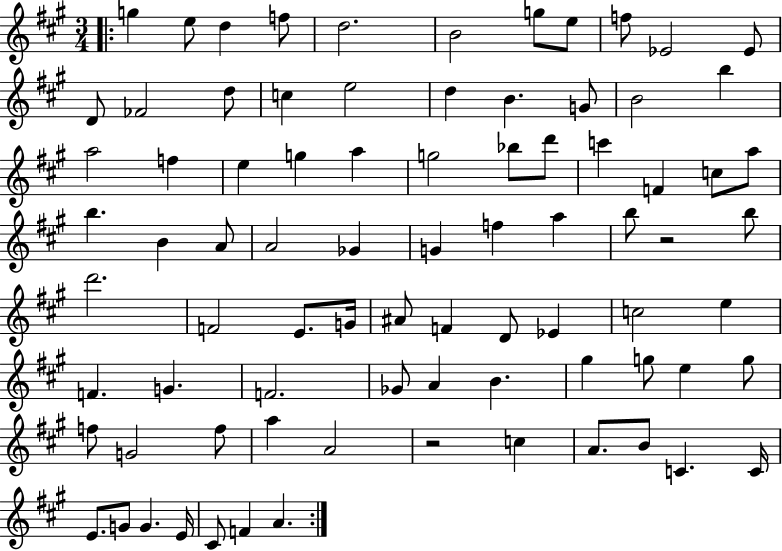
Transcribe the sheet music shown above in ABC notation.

X:1
T:
M:3/4
L:1/8
K:A
|: =g2 e d2 =f | d6 | B4 =g e | =f _E4 _E |
D _F4 d | =c2 e4 | d2 B3 =G | B4 b2 |
a4 =f2 | e2 =g2 a2 | =g4 _b d' | =c'2 =F2 =c a |
b3 B2 A | A4 _G2 | =G2 =f2 a2 | b z4 b |
d'6 | =F4 E3/2 =G/2 | ^A =F2 D _E2 | =c4 e2 |
=F3 =G3 | =F6 | _G A2 B3 | g2 =g e2 =g |
=f =G4 =f | a2 A4 | z4 =c2 | A3/2 B =C3 =C/2 |
E3/2 =G =G3 E/2 | C =F2 A3 :|